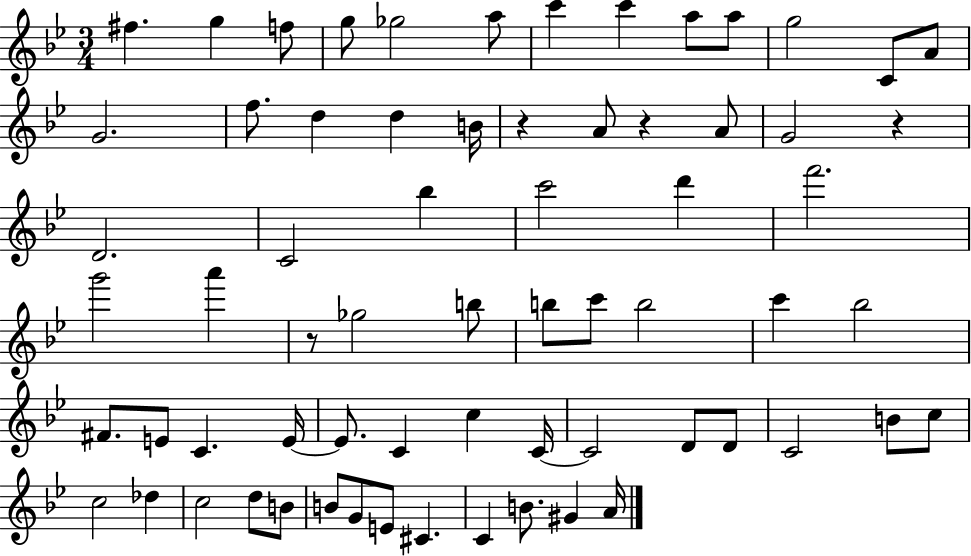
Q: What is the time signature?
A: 3/4